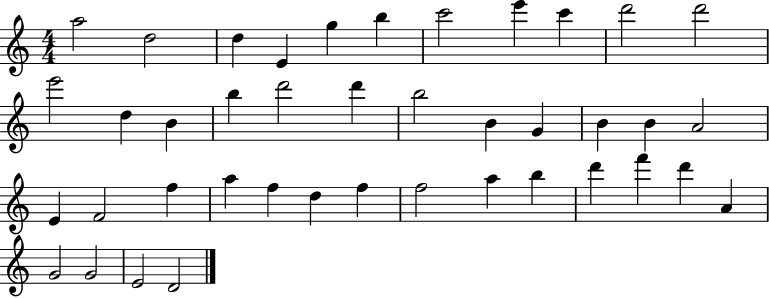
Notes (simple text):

A5/h D5/h D5/q E4/q G5/q B5/q C6/h E6/q C6/q D6/h D6/h E6/h D5/q B4/q B5/q D6/h D6/q B5/h B4/q G4/q B4/q B4/q A4/h E4/q F4/h F5/q A5/q F5/q D5/q F5/q F5/h A5/q B5/q D6/q F6/q D6/q A4/q G4/h G4/h E4/h D4/h